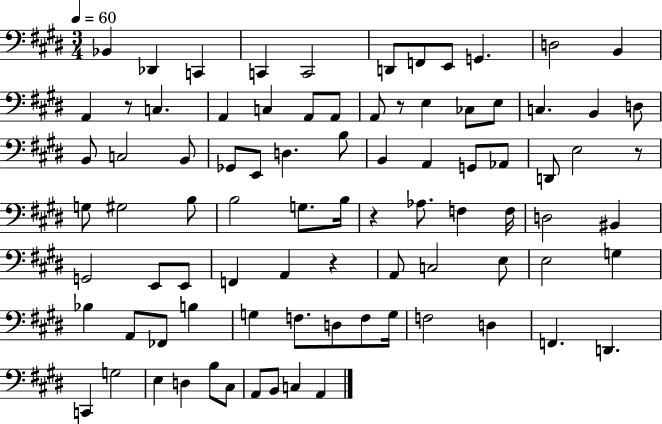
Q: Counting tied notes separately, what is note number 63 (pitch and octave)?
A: G3